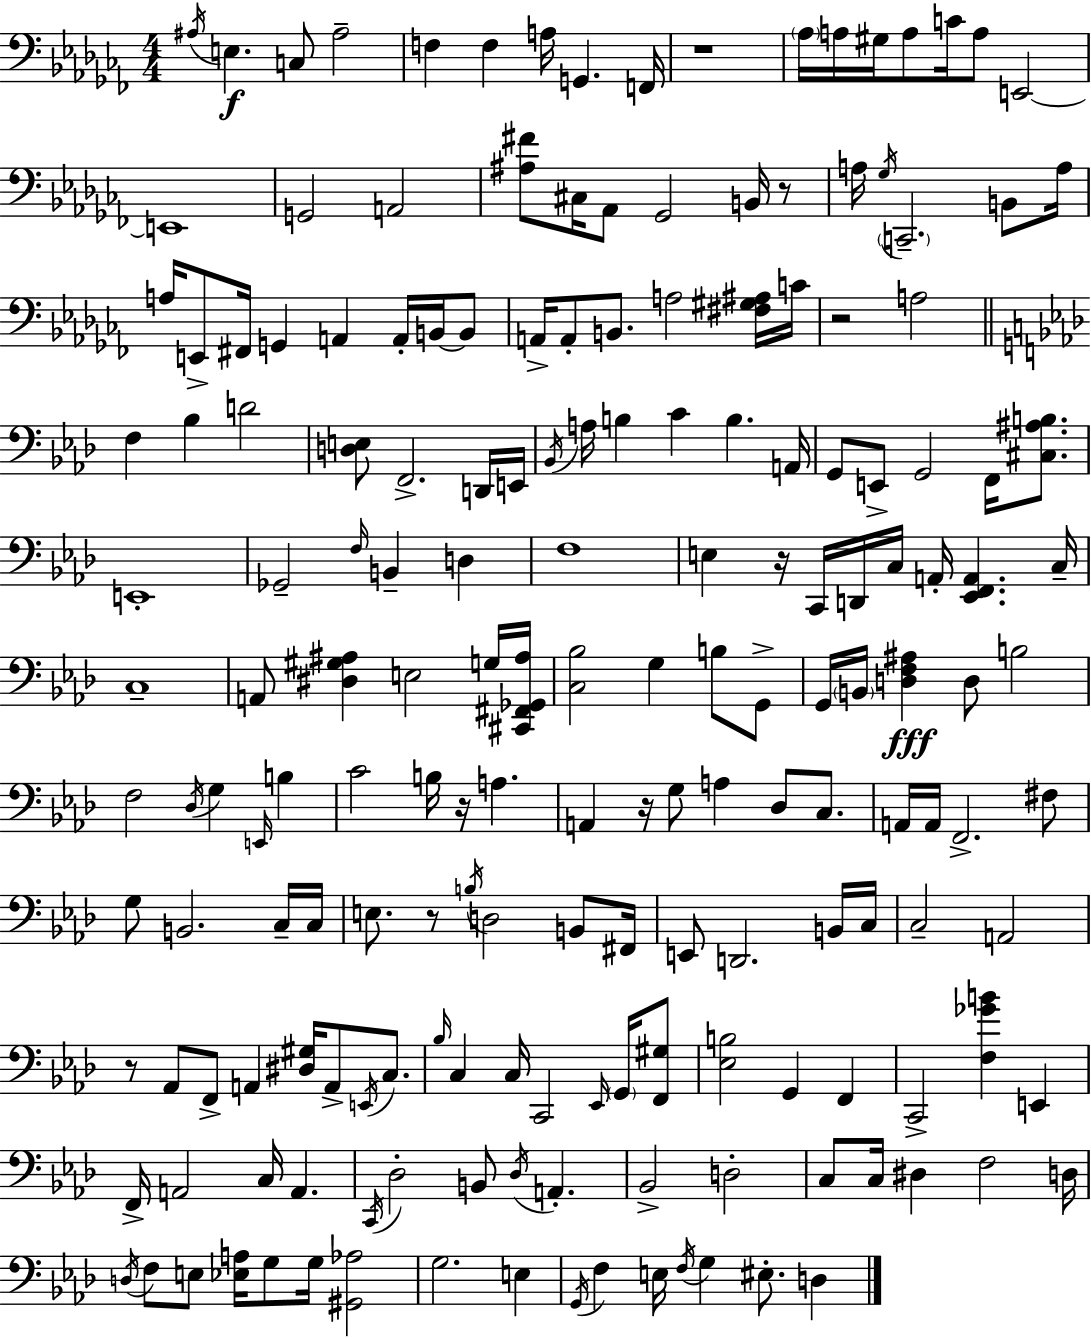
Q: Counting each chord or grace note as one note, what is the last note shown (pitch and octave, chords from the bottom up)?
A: D3